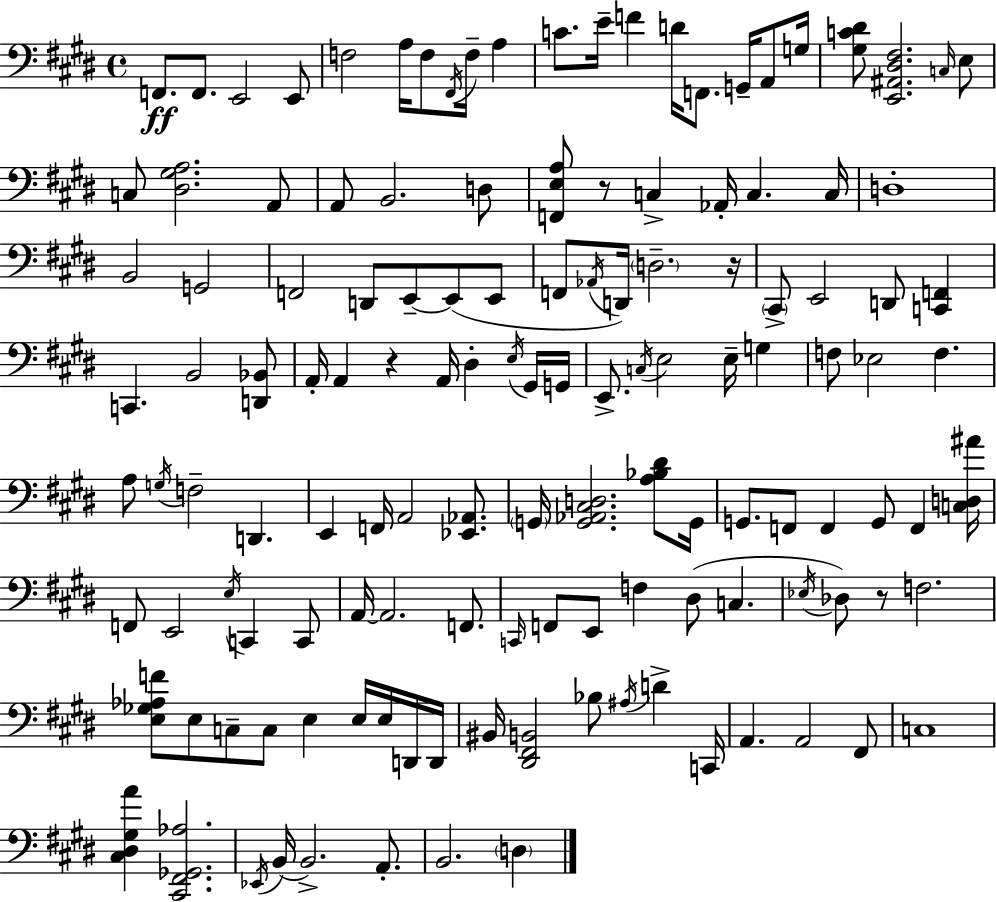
X:1
T:
M:C
L:1/8
K:E clef=bass
!ff!=F,,3/2 =F,,3/2 E,,4 E,, | =F,4 A,/2 =F, {/^F,,/2} !tenuto!=F,/2 A,2 | =C3/2 !tenuto!E/2 =F2 =D/2 =F,,3/2 !tenuto!=G,,/2 A,, =G,/2 | [G,=CD] [E,,^A,,D,F,]6 {=C,/2} E, |
=C, [D,G,A,]6 A,, | A,, B,,6 =D, | [=F,,E,A,] z !accent!=C,2 ._A,,/2 =C,3 =C,/2 | .=D,8 |
B,,4 =G,,4 | =F,,4 =D,, !tenuto!E,,- (E,, E,, | =F,, {/_A,,/2} =D,,/2) !tenuto!=D,6 z/2 | !accent!C,, E,,4 =D,, [=C,,=F,,]2 |
=C,,3 B,,4 [=D,,_B,,] | .A,,/2 A,,2 z2 A,,/2 .D,2 {/E,/2} G,,/2 =G,,/2 | !accent!E,,3/2 {/=C,/2} E,4 !tenuto!E,/2 =G,2 | =F, _E,4 =F,3 |
A, {/=G,/2} !tenuto!=F,4 =D,,3 | E,,2 =F,,/2 A,,4 [_E,,_A,,]3/2 | =G,,/2 [=G,,_A,,C,=D,]6 [=A,_B,^D] =G,,/2 | =G,,3/2 =F,, =F,,2 =G,, =F,,2 [=C,=D,^A]/2 |
=F,, E,,4 {/E,/2} =C,,2 =C,, | A,,/2- A,,6 =F,,3/2 | {=C,,/2} =F,, E,, =F,2 (D, =C,3 | {/_E,/2} _D,) z =F,6 |
[E,_G,_A,=F] E, !tenuto!=C, =C, E,2 E,/2 E,/2 =D,,/2 =D,,/2 | ^B,,/2 [D,,F,,=B,,]4 _B, {/^A,/2} !accent!=D2 =C,,/2 | A,,3 A,,4 F,, | =C,8 |
[C,D,G,A]2 [C,,F,,_G,,_A,]6 | {/_E,,/2} (B,,/2 !accent!B,,6) .A,,3/2 | B,,6 =D,2 |]